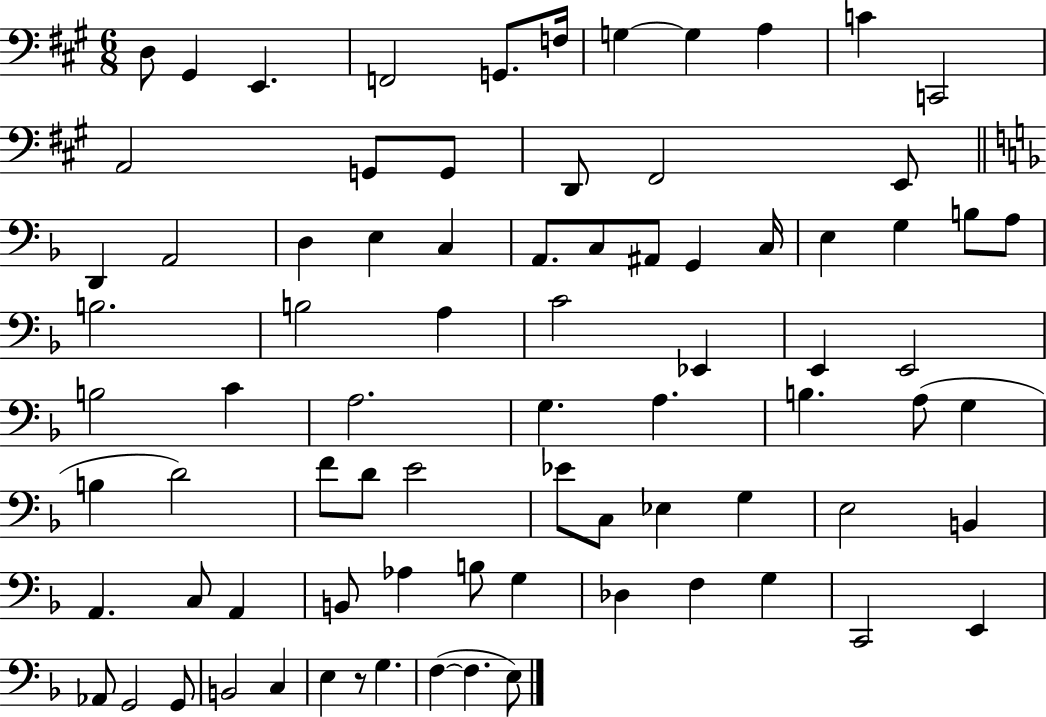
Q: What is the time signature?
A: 6/8